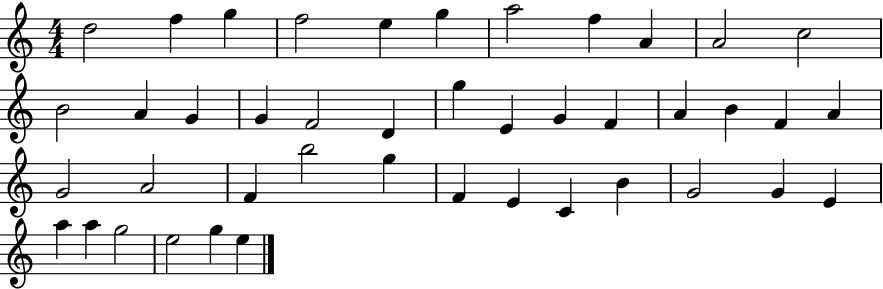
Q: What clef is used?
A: treble